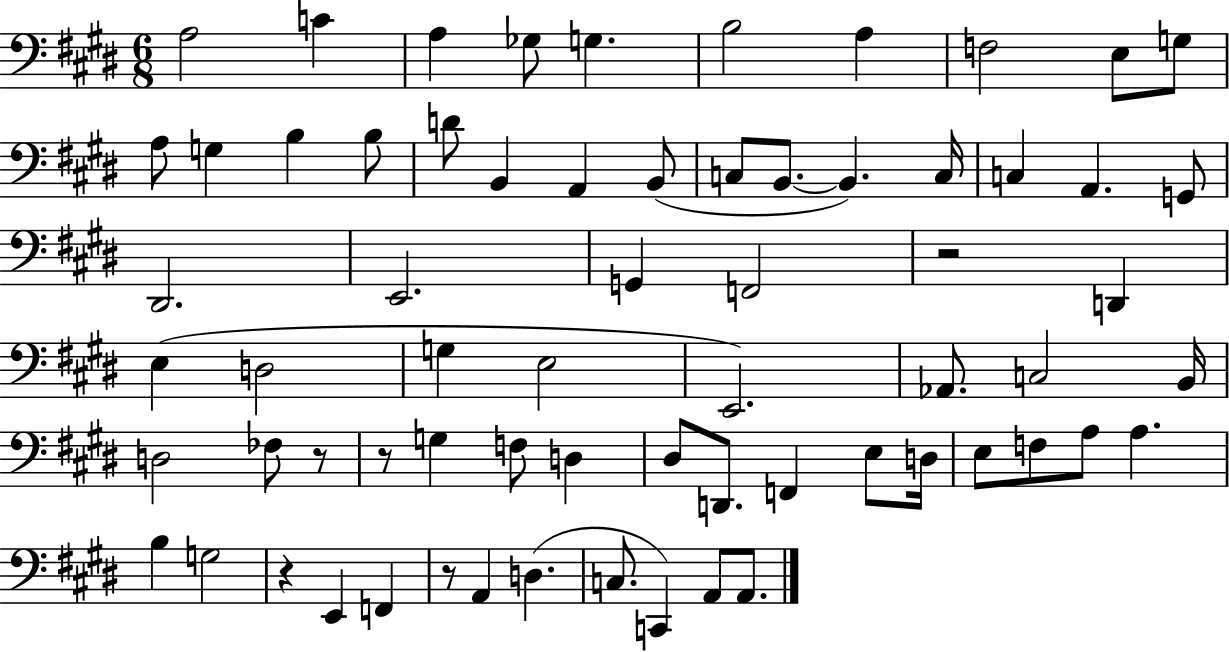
A3/h C4/q A3/q Gb3/e G3/q. B3/h A3/q F3/h E3/e G3/e A3/e G3/q B3/q B3/e D4/e B2/q A2/q B2/e C3/e B2/e. B2/q. C3/s C3/q A2/q. G2/e D#2/h. E2/h. G2/q F2/h R/h D2/q E3/q D3/h G3/q E3/h E2/h. Ab2/e. C3/h B2/s D3/h Fb3/e R/e R/e G3/q F3/e D3/q D#3/e D2/e. F2/q E3/e D3/s E3/e F3/e A3/e A3/q. B3/q G3/h R/q E2/q F2/q R/e A2/q D3/q. C3/e. C2/q A2/e A2/e.